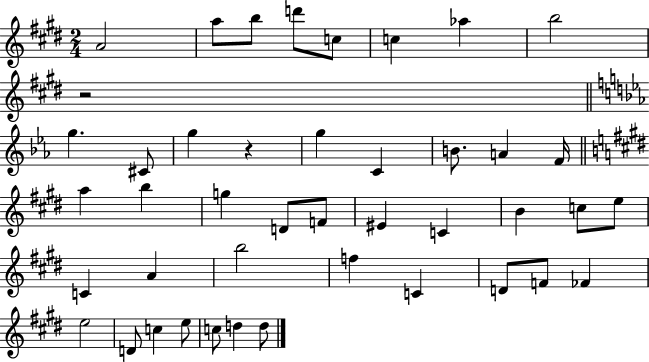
{
  \clef treble
  \numericTimeSignature
  \time 2/4
  \key e \major
  a'2 | a''8 b''8 d'''8 c''8 | c''4 aes''4 | b''2 | \break r2 | \bar "||" \break \key c \minor g''4. cis'8 | g''4 r4 | g''4 c'4 | b'8. a'4 f'16 | \break \bar "||" \break \key e \major a''4 b''4 | g''4 d'8 f'8 | eis'4 c'4 | b'4 c''8 e''8 | \break c'4 a'4 | b''2 | f''4 c'4 | d'8 f'8 fes'4 | \break e''2 | d'8 c''4 e''8 | c''8 d''4 d''8 | \bar "|."
}